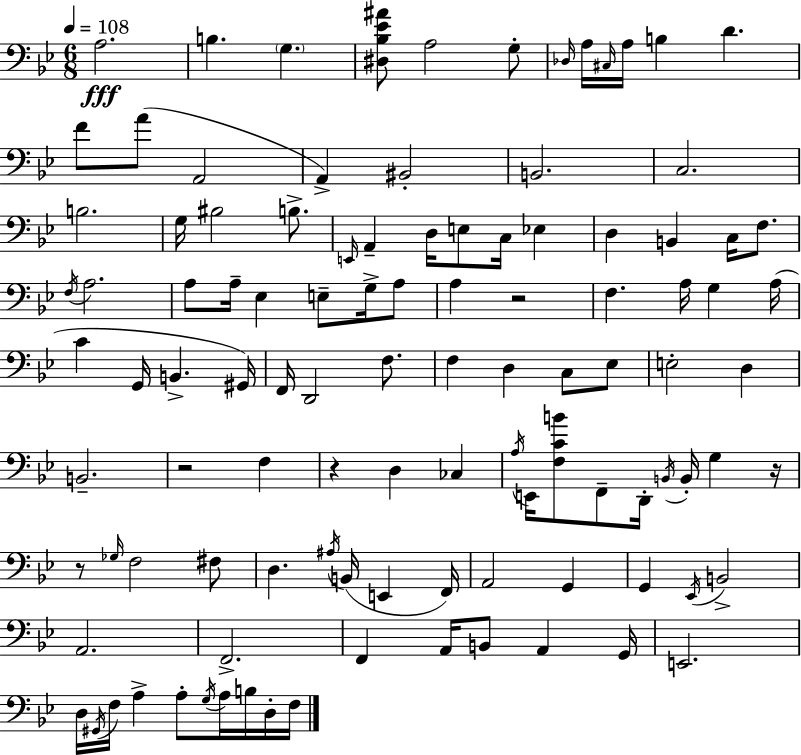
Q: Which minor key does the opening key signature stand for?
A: G minor